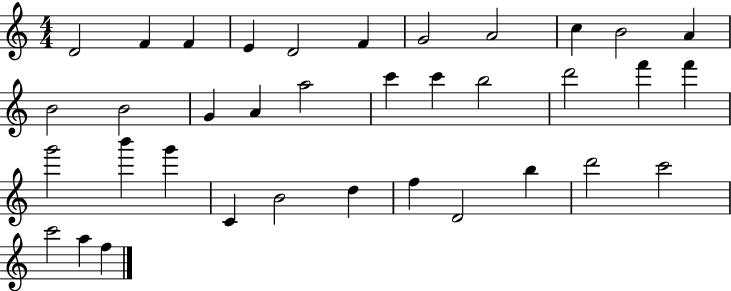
X:1
T:
M:4/4
L:1/8
K:C
D4 F2 F2 | E2 D4 F2 | G4 A4 | c2 B4 A2 |
B4 B4 | G2 A2 a4 | c'2 c'2 b4 | d'4 f'2 f'2 |
g'4 b'2 g'2 | C2 B4 d2 | f2 D4 b2 | d'4 c'4 |
c'4 a2 f2 |]